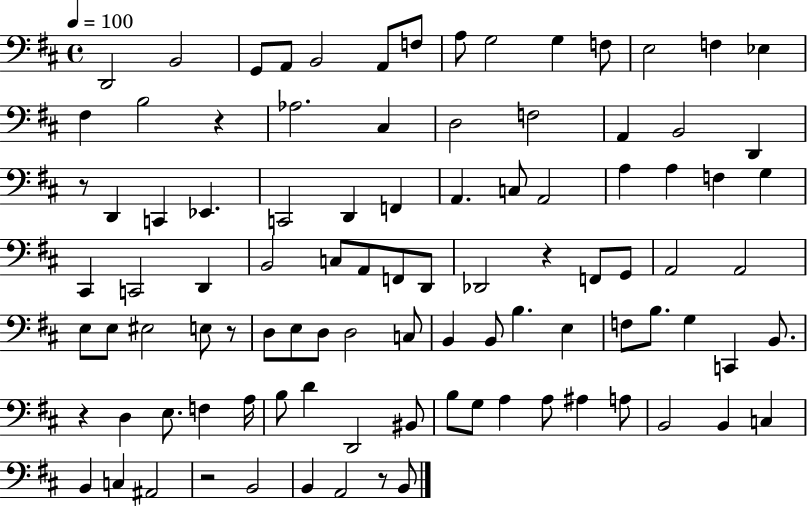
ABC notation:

X:1
T:
M:C
L:1/8
Q:1/4=100
K:D clef=bass
D,,4 B,,4 | G,, A,, B,,4 A,, =F, | A, G,4 G,2 =F, | E,4 =F,2 _E,2 |
F,2 B,4 z2 | _A,6 C,2 | D,4 =F,4 | A,,2 B,,4 D,,2 |
z D,,2 =C,,2 _E,,3 | =C,,4 D,,2 =F,,2 | A,,3 =C, A,,4 | A,2 A,2 =F,2 G,2 |
C,,2 =C,,4 D,,2 | B,,4 =C, A,, =F,, D,, | _D,,4 z2 =F,, G,, | A,,4 A,,4 |
E, E, ^E,4 =E, z | D, E, D, D,4 =C, | B,,2 B,, B,3 E,2 | =F, B,3/2 G,2 =C,,2 B,,3/2 |
z2 D,2 E,3/2 =F,2 A,/2 | B, D2 D,,4 ^B,, | B, G, A,2 A, ^A,2 =A, | B,,4 B,,2 =C,2 |
B,,2 =C,2 ^A,,4 | z4 B,,4 | B,,2 A,,4 z B,, |]